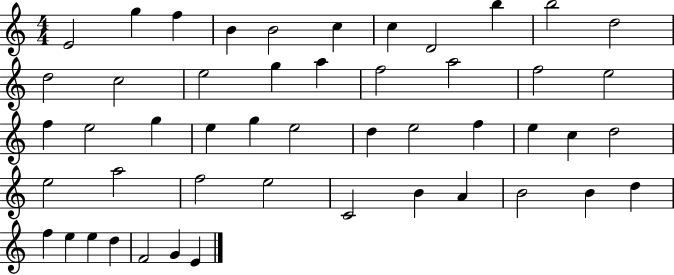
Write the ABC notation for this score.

X:1
T:
M:4/4
L:1/8
K:C
E4 g2 f2 | B2 B4 c2 | c2 D4 b2 | b4 d4 |
d4 c4 | e4 g2 a2 | f4 a4 | f4 e4 |
f2 e4 g2 | e2 g2 e4 | d2 e4 f2 | e2 c2 d4 |
e4 a4 | f4 e4 | C4 B2 A2 | B4 B2 d2 |
f2 e2 e2 d2 | F4 G2 E2 |]